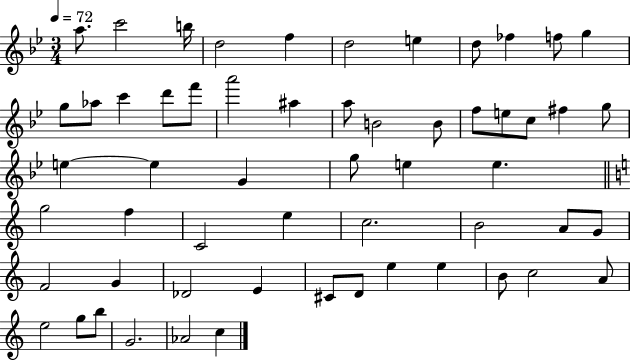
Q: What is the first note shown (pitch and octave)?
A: A5